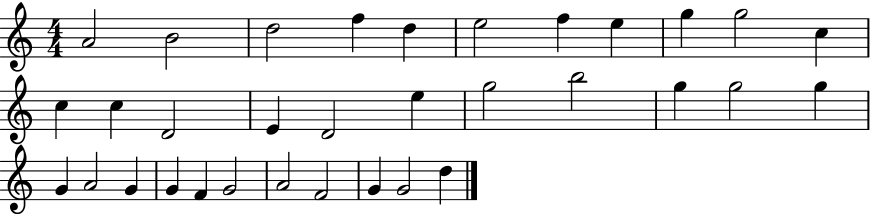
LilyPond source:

{
  \clef treble
  \numericTimeSignature
  \time 4/4
  \key c \major
  a'2 b'2 | d''2 f''4 d''4 | e''2 f''4 e''4 | g''4 g''2 c''4 | \break c''4 c''4 d'2 | e'4 d'2 e''4 | g''2 b''2 | g''4 g''2 g''4 | \break g'4 a'2 g'4 | g'4 f'4 g'2 | a'2 f'2 | g'4 g'2 d''4 | \break \bar "|."
}